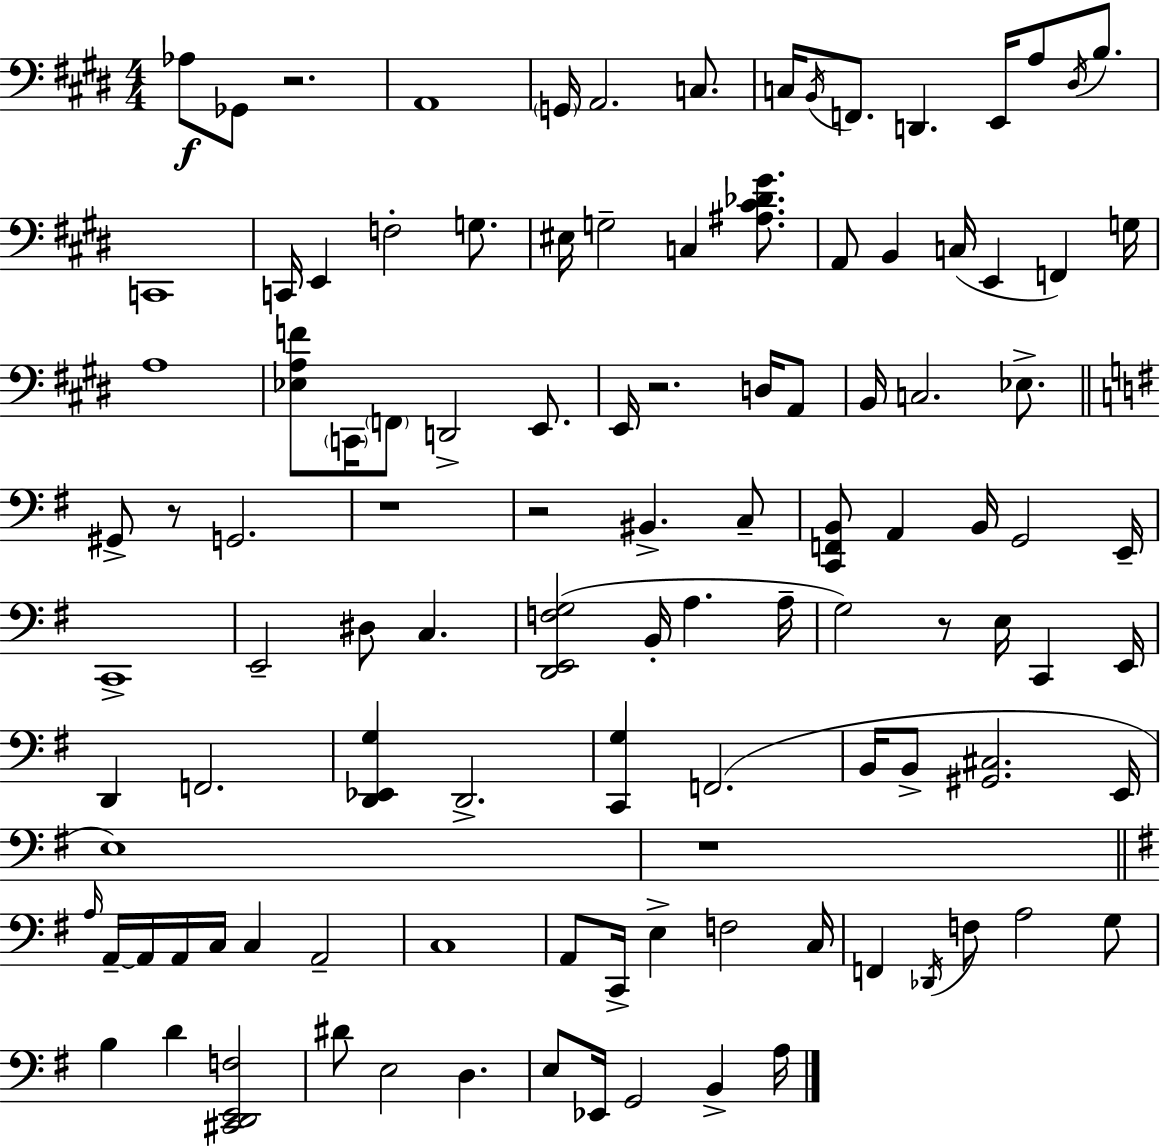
Ab3/e Gb2/e R/h. A2/w G2/s A2/h. C3/e. C3/s {B2/s} F2/e. D2/q. E2/s A3/e {D#3/s} B3/e. C2/w C2/s E2/q F3/h G3/e. E#3/s G3/h C3/q [A#3,C#4,Db4,G#4]/e. A2/e B2/q C3/s E2/q F2/q G3/s A3/w [Eb3,A3,F4]/e C2/s F2/e D2/h E2/e. E2/s R/h. D3/s A2/e B2/s C3/h. Eb3/e. G#2/e R/e G2/h. R/w R/h B#2/q. C3/e [C2,F2,B2]/e A2/q B2/s G2/h E2/s C2/w E2/h D#3/e C3/q. [D2,E2,F3,G3]/h B2/s A3/q. A3/s G3/h R/e E3/s C2/q E2/s D2/q F2/h. [D2,Eb2,G3]/q D2/h. [C2,G3]/q F2/h. B2/s B2/e [G#2,C#3]/h. E2/s E3/w R/w {A3/s} A2/s A2/s A2/s C3/s C3/q A2/h C3/w A2/e C2/s E3/q F3/h C3/s F2/q {Db2/s} F3/e A3/h G3/e B3/q D4/q [C#2,D2,E2,F3]/h D#4/e E3/h D3/q. E3/e Eb2/s G2/h B2/q A3/s